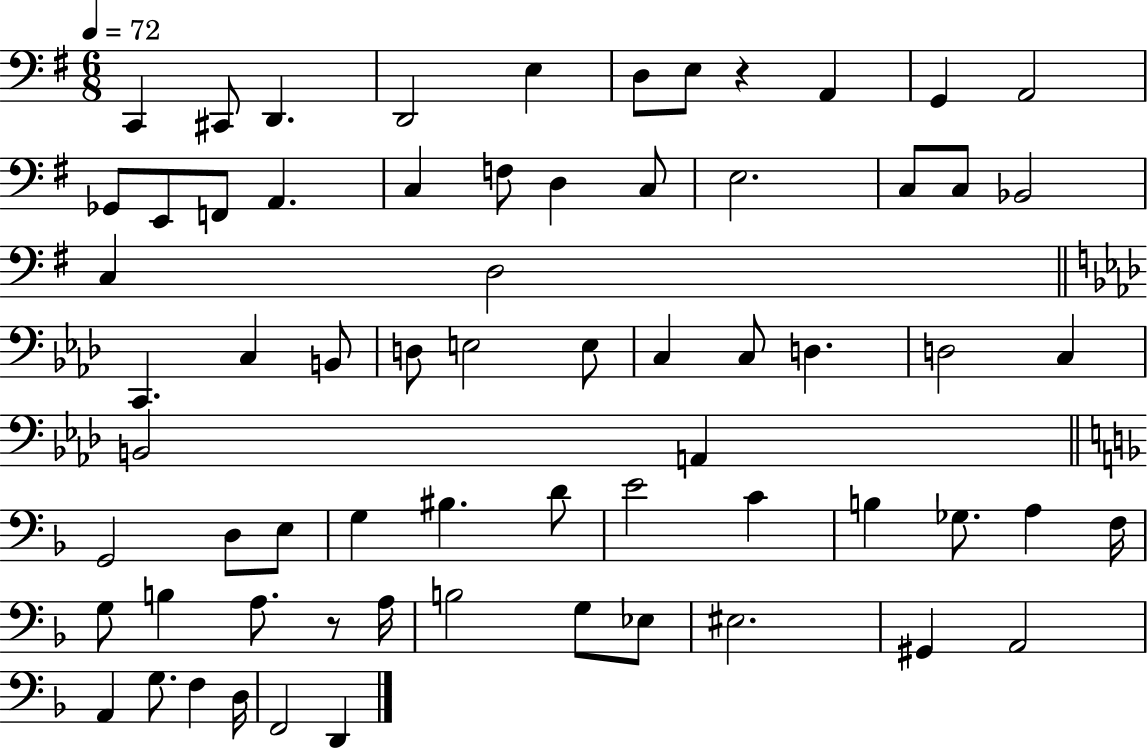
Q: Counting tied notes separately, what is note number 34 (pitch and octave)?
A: D3